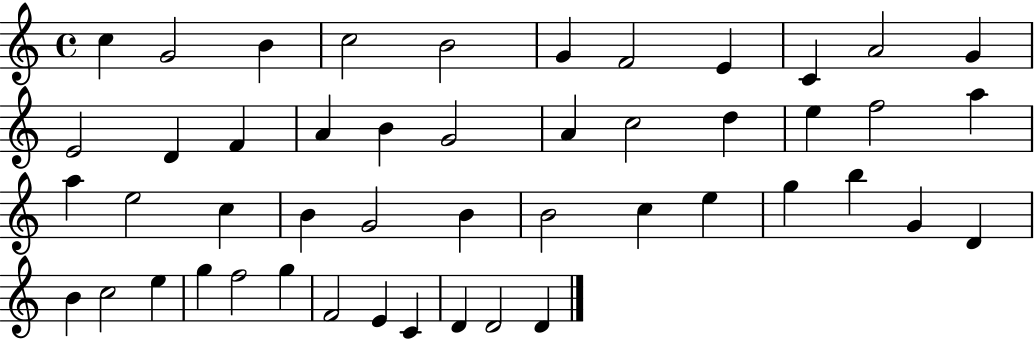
C5/q G4/h B4/q C5/h B4/h G4/q F4/h E4/q C4/q A4/h G4/q E4/h D4/q F4/q A4/q B4/q G4/h A4/q C5/h D5/q E5/q F5/h A5/q A5/q E5/h C5/q B4/q G4/h B4/q B4/h C5/q E5/q G5/q B5/q G4/q D4/q B4/q C5/h E5/q G5/q F5/h G5/q F4/h E4/q C4/q D4/q D4/h D4/q